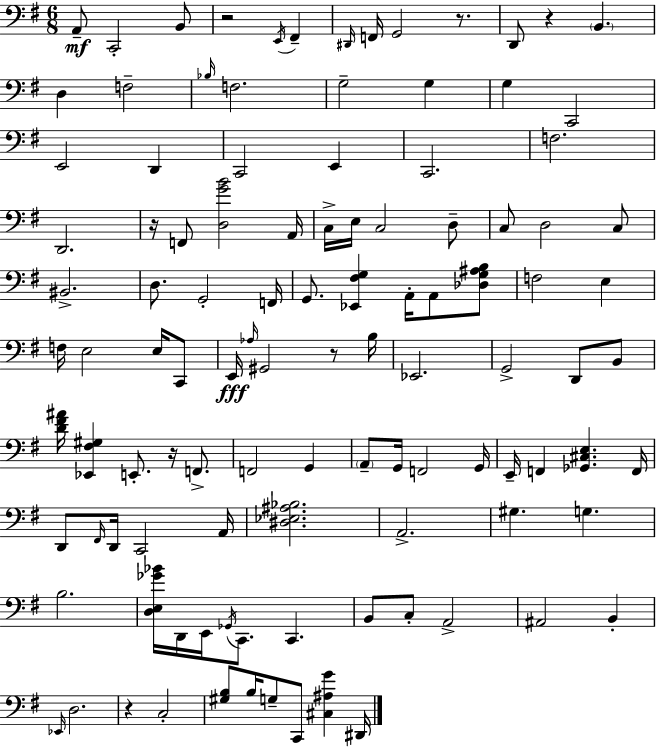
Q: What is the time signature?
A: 6/8